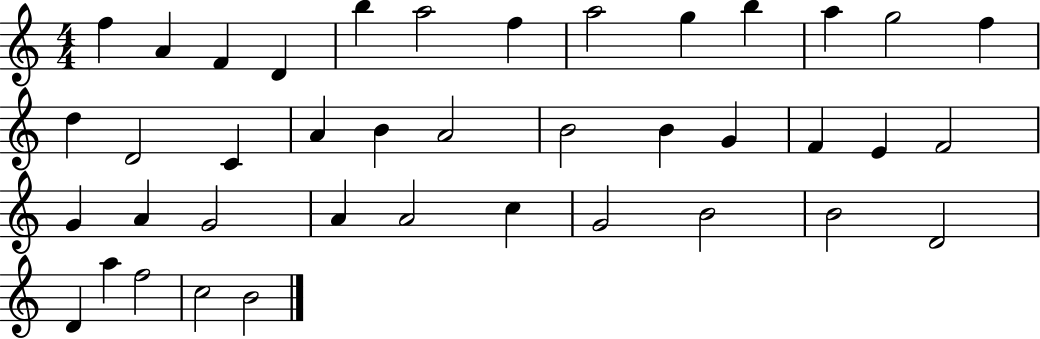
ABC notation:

X:1
T:
M:4/4
L:1/8
K:C
f2 A2 F2 D2 | b2 a4 f2 | a4 g2 b2 | a2 g4 f2 |
d2 D4 C2 | A2 B2 A4 | B4 B2 G2 | F2 E2 F4 |
G2 A2 G4 | A2 A4 c2 | G4 B4 | B4 D4 |
D2 a2 f4 | c4 B4 |]